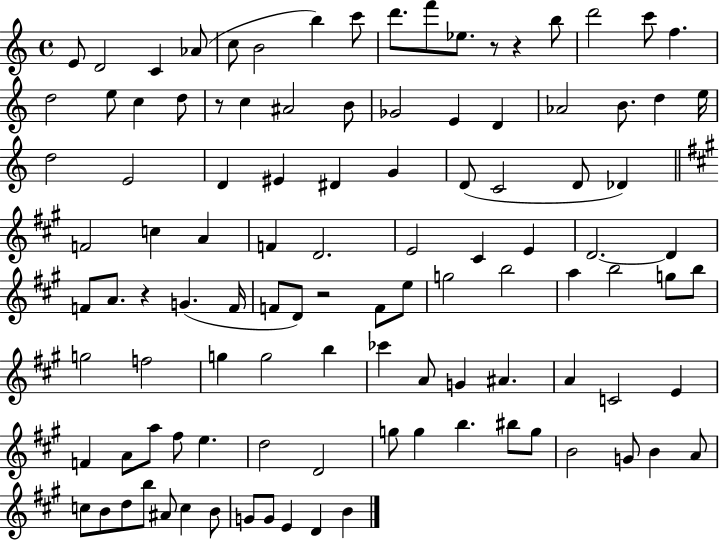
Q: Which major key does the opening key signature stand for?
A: C major